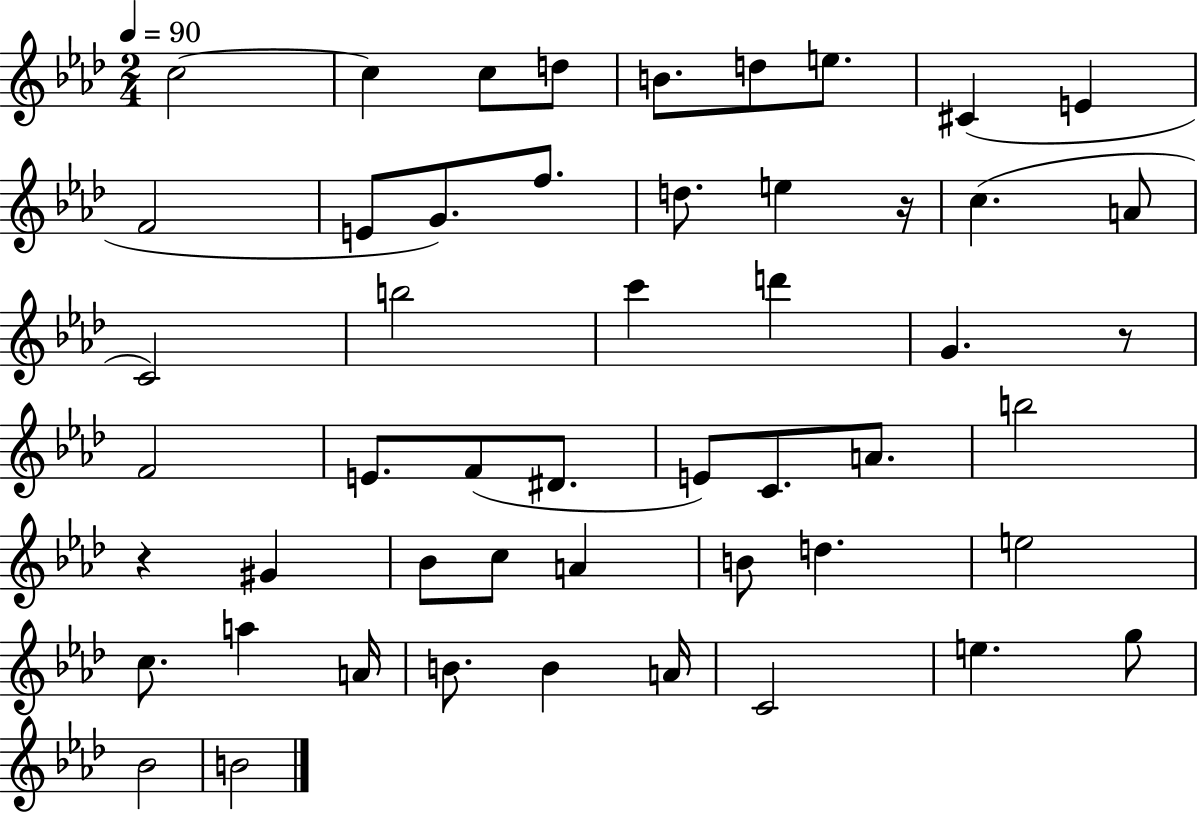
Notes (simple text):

C5/h C5/q C5/e D5/e B4/e. D5/e E5/e. C#4/q E4/q F4/h E4/e G4/e. F5/e. D5/e. E5/q R/s C5/q. A4/e C4/h B5/h C6/q D6/q G4/q. R/e F4/h E4/e. F4/e D#4/e. E4/e C4/e. A4/e. B5/h R/q G#4/q Bb4/e C5/e A4/q B4/e D5/q. E5/h C5/e. A5/q A4/s B4/e. B4/q A4/s C4/h E5/q. G5/e Bb4/h B4/h